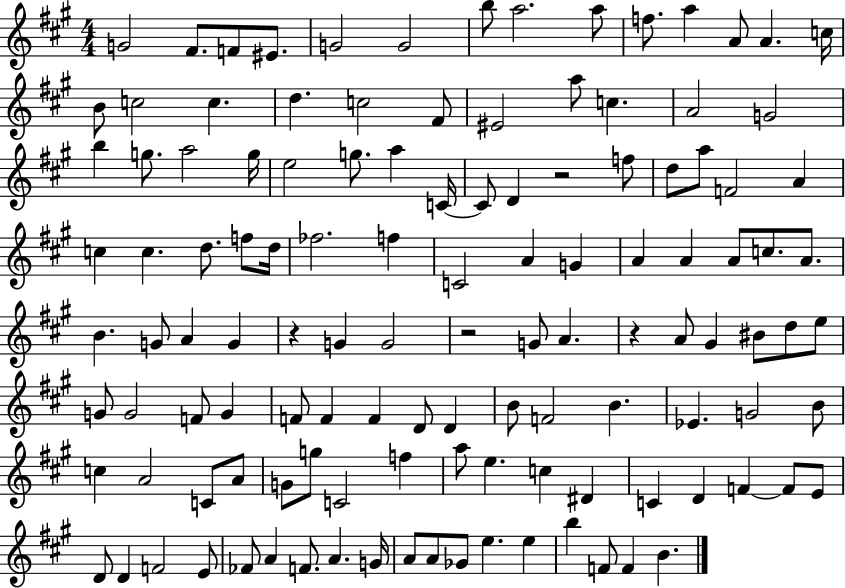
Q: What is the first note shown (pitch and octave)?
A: G4